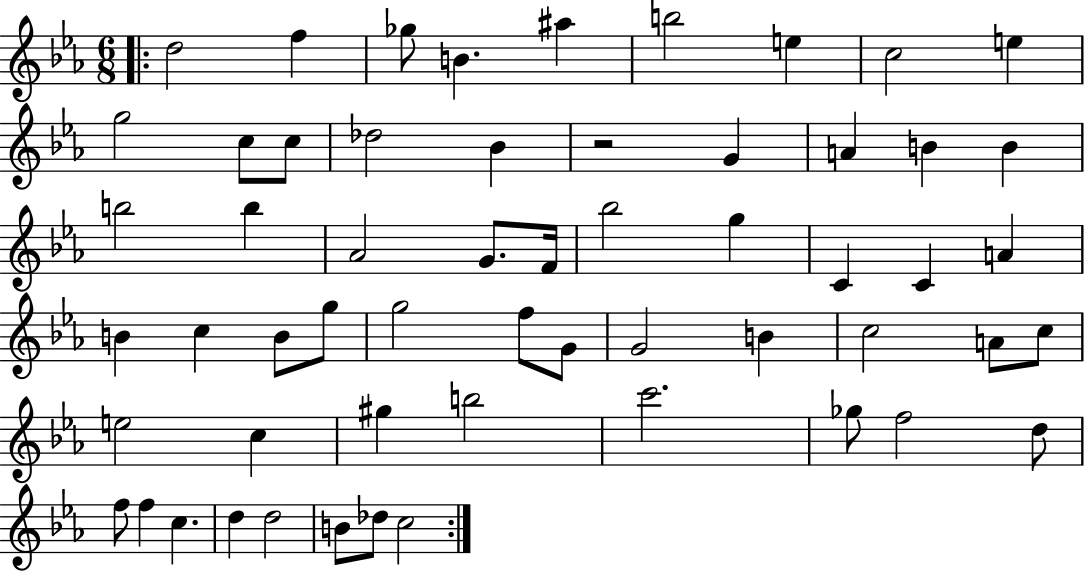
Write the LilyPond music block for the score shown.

{
  \clef treble
  \numericTimeSignature
  \time 6/8
  \key ees \major
  \repeat volta 2 { \bar ".|:" d''2 f''4 | ges''8 b'4. ais''4 | b''2 e''4 | c''2 e''4 | \break g''2 c''8 c''8 | des''2 bes'4 | r2 g'4 | a'4 b'4 b'4 | \break b''2 b''4 | aes'2 g'8. f'16 | bes''2 g''4 | c'4 c'4 a'4 | \break b'4 c''4 b'8 g''8 | g''2 f''8 g'8 | g'2 b'4 | c''2 a'8 c''8 | \break e''2 c''4 | gis''4 b''2 | c'''2. | ges''8 f''2 d''8 | \break f''8 f''4 c''4. | d''4 d''2 | b'8 des''8 c''2 | }
}